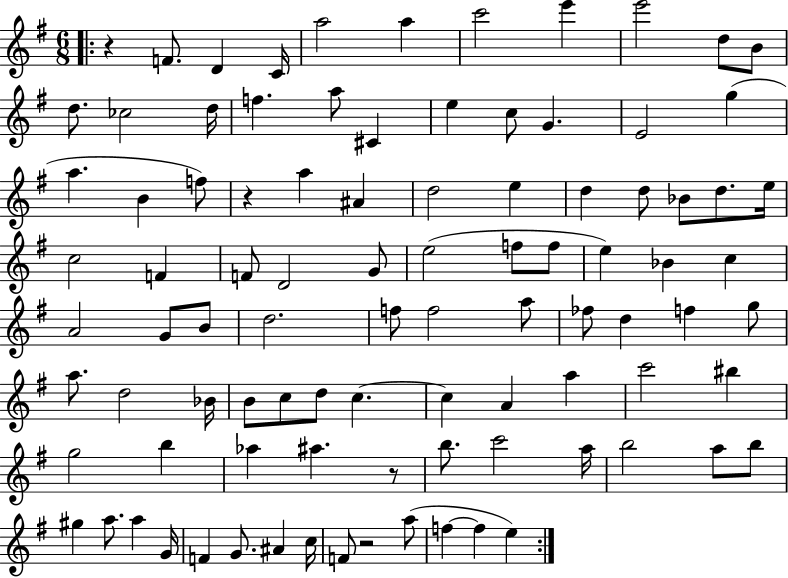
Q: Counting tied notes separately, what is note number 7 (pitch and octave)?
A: E6